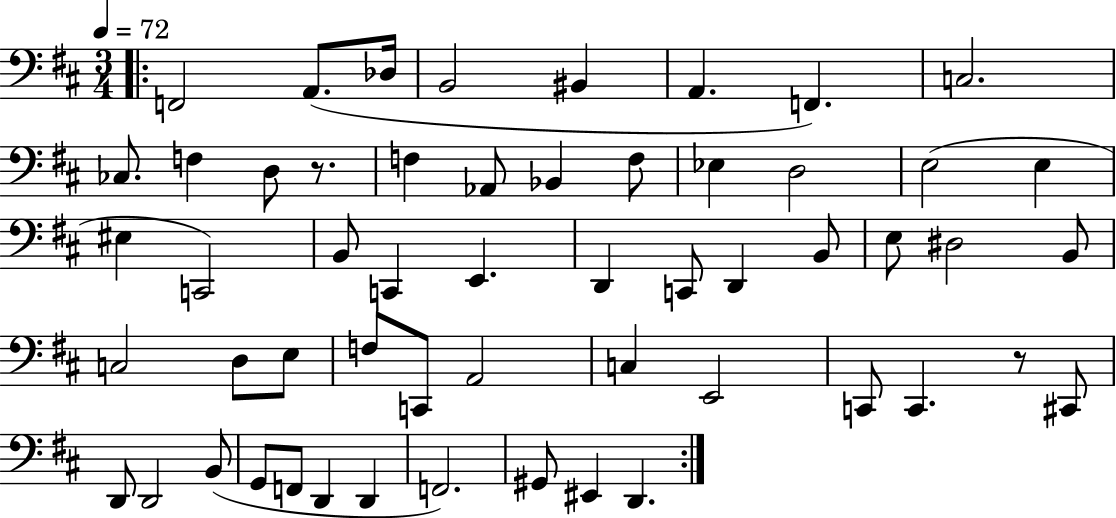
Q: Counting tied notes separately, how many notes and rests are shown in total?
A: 55